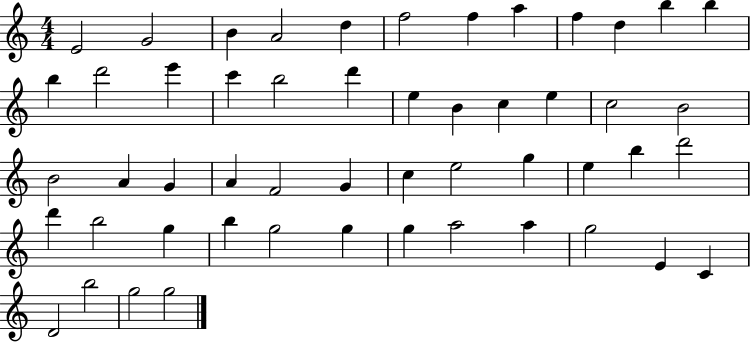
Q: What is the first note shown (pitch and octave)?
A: E4